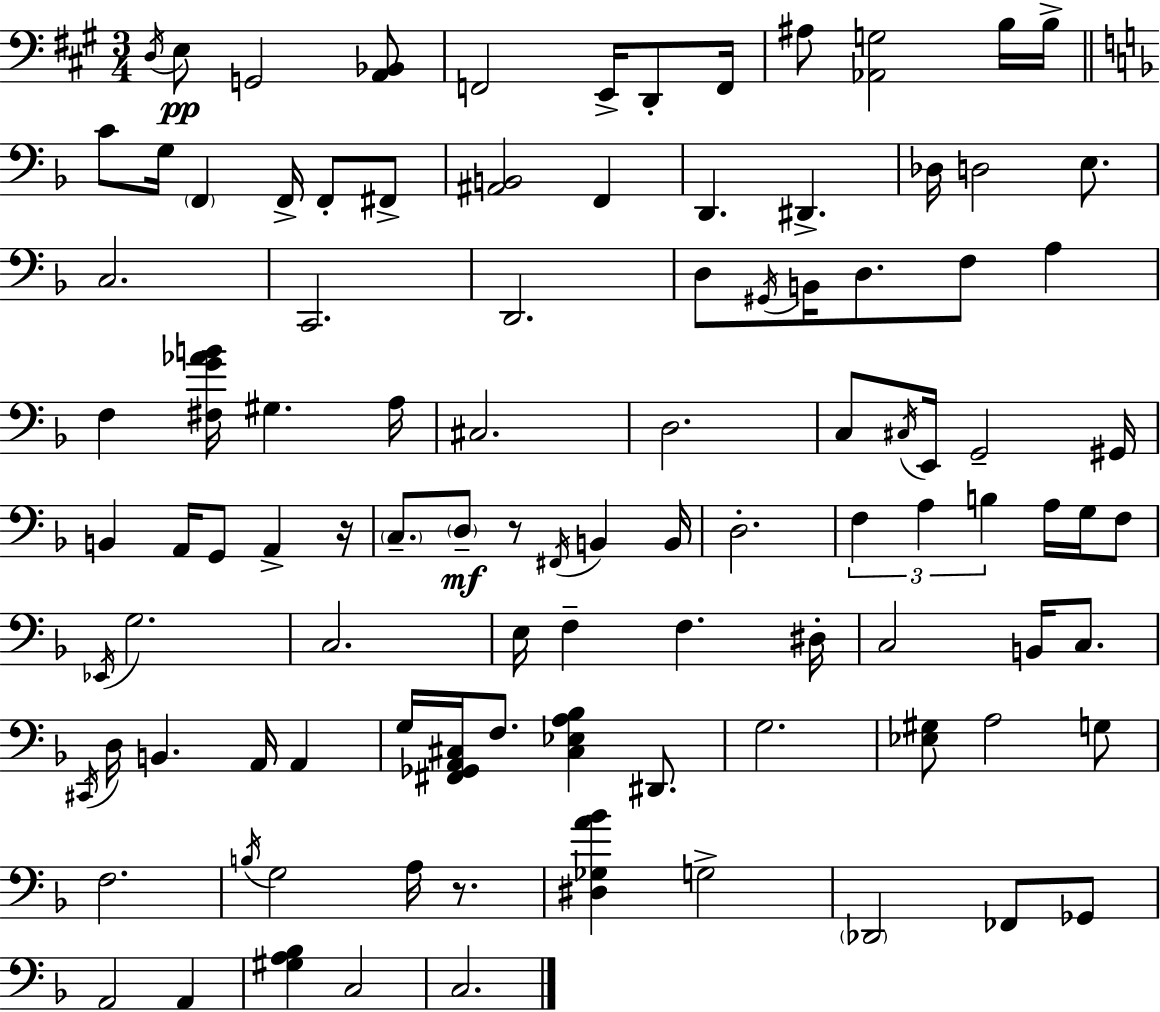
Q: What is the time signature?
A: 3/4